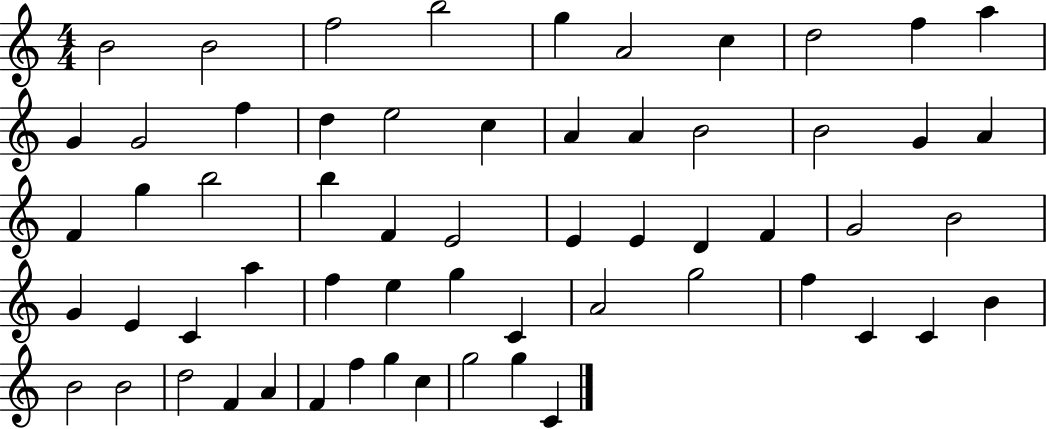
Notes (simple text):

B4/h B4/h F5/h B5/h G5/q A4/h C5/q D5/h F5/q A5/q G4/q G4/h F5/q D5/q E5/h C5/q A4/q A4/q B4/h B4/h G4/q A4/q F4/q G5/q B5/h B5/q F4/q E4/h E4/q E4/q D4/q F4/q G4/h B4/h G4/q E4/q C4/q A5/q F5/q E5/q G5/q C4/q A4/h G5/h F5/q C4/q C4/q B4/q B4/h B4/h D5/h F4/q A4/q F4/q F5/q G5/q C5/q G5/h G5/q C4/q